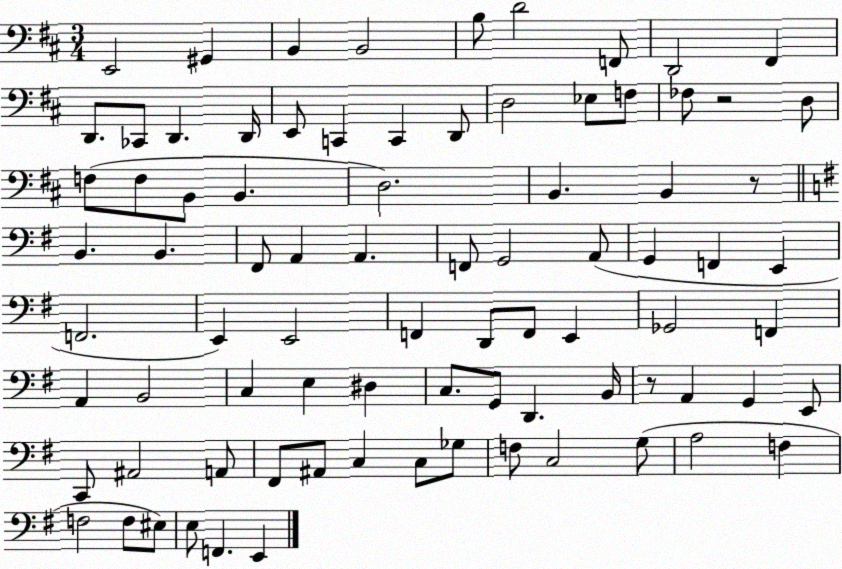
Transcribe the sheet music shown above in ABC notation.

X:1
T:
M:3/4
L:1/8
K:D clef=bass
E,,4 ^G,,2 | B,,2 B,,4 | B, D4 =F,, | D,,4 F,,2 |
D,,3/2 _C,, D,,3 D,,/2 | E,, =C,,2 =C,,2 D,, | D,4 _E, =F, | _F, z4 D, |
(=F, =F, B,, B,,3 | D,6) | B,,3 B,,2 z ||
K:G clef=bass
B,,3 B,,3 | F,, A,,2 A,,3 | =F,, G,,4 (A,, | G,,2 =F,,2 E,,2 |
=F,,6 | E,,2) E,,4 | =F,,2 D,, =F,, E,,2 | _G,,4 =F,,2 |
A,,2 B,,4 | C,2 E,2 ^D,2 | C,3/2 G,, D,,3 B,,/2 | z A,,2 G,,2 E,, |
C,, ^A,,4 =A,, | F,, ^A,, C,2 C, _G, | =F, C,4 (G, | A,4 =F,2 |
=F,4 =F, ^E,) | E, =F,,3 E,,2 |]